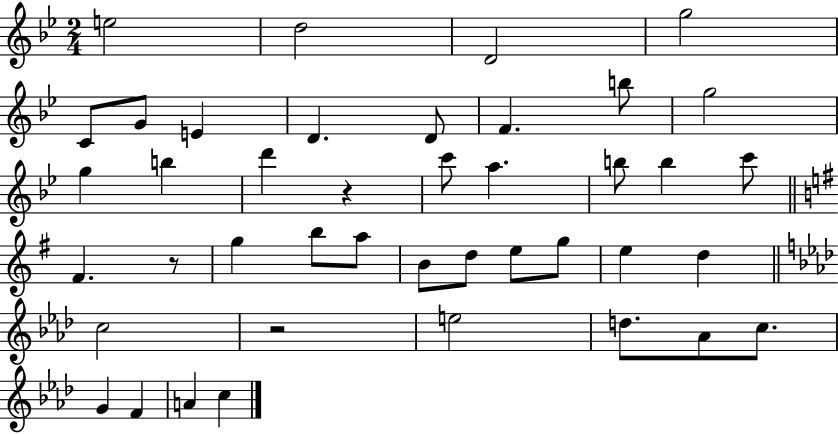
E5/h D5/h D4/h G5/h C4/e G4/e E4/q D4/q. D4/e F4/q. B5/e G5/h G5/q B5/q D6/q R/q C6/e A5/q. B5/e B5/q C6/e F#4/q. R/e G5/q B5/e A5/e B4/e D5/e E5/e G5/e E5/q D5/q C5/h R/h E5/h D5/e. Ab4/e C5/e. G4/q F4/q A4/q C5/q